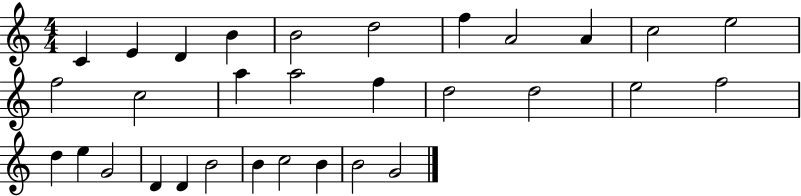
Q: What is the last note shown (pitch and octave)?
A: G4